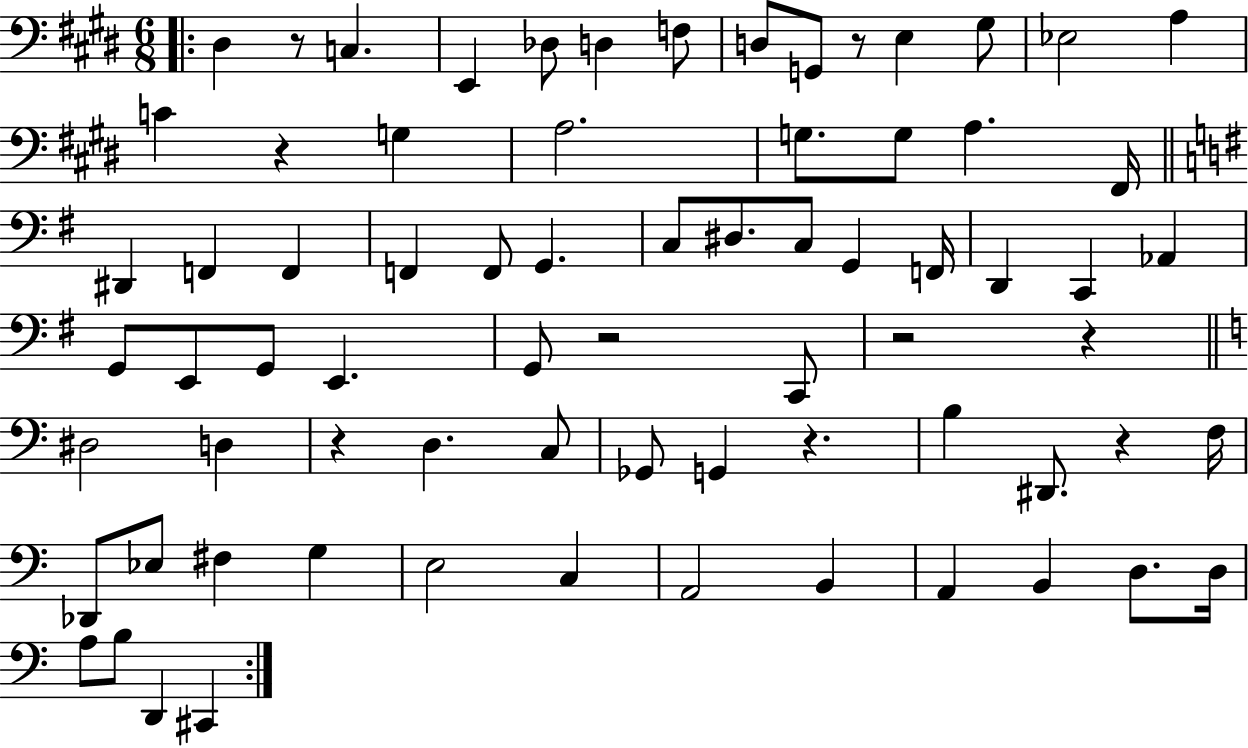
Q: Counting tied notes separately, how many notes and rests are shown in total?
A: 73